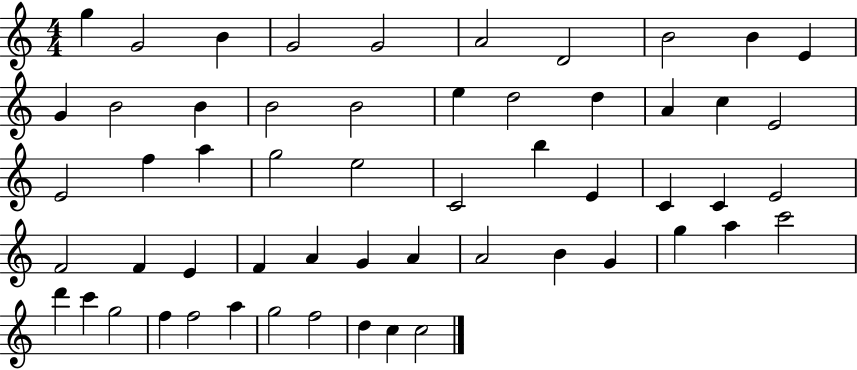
X:1
T:
M:4/4
L:1/8
K:C
g2 G4 B2 | G4 G4 | A4 D4 | B4 B2 E2 |
G2 B4 B2 | B4 B4 | e2 d4 d2 | A2 c2 E4 |
E4 f2 a2 | g4 e4 | C4 b2 E2 | C2 C2 E4 |
F4 F2 E2 | F2 A2 G2 A2 | A4 B2 G2 | g2 a2 c'4 |
d'2 c'2 g4 | f2 f4 a2 | g4 f4 | d2 c2 c4 |]